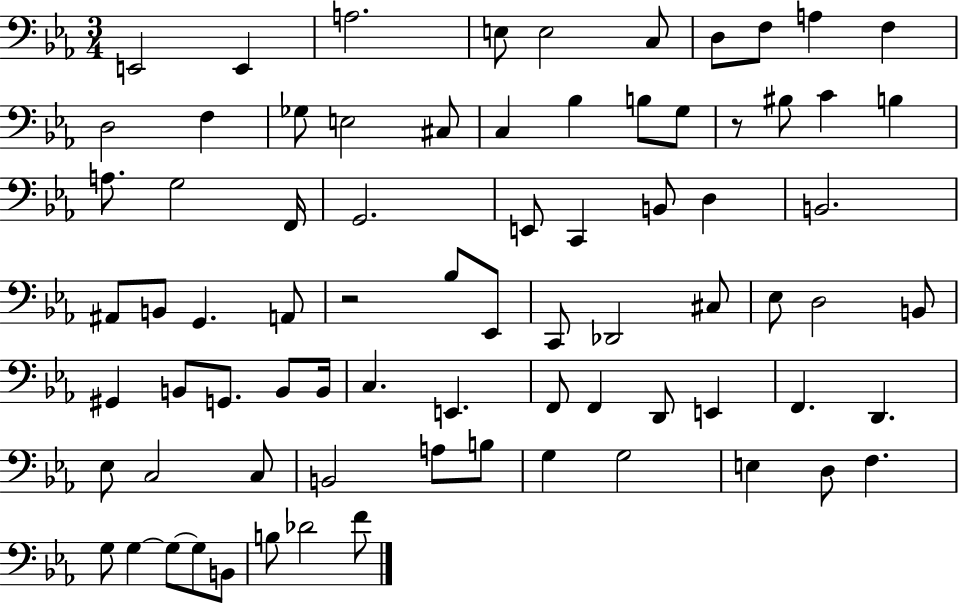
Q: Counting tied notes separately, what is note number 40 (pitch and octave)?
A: C#3